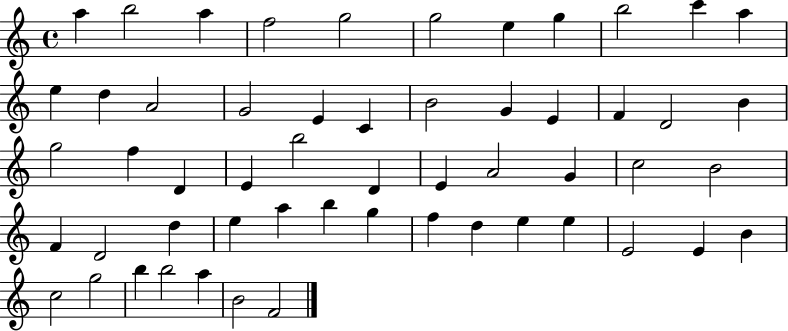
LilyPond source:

{
  \clef treble
  \time 4/4
  \defaultTimeSignature
  \key c \major
  a''4 b''2 a''4 | f''2 g''2 | g''2 e''4 g''4 | b''2 c'''4 a''4 | \break e''4 d''4 a'2 | g'2 e'4 c'4 | b'2 g'4 e'4 | f'4 d'2 b'4 | \break g''2 f''4 d'4 | e'4 b''2 d'4 | e'4 a'2 g'4 | c''2 b'2 | \break f'4 d'2 d''4 | e''4 a''4 b''4 g''4 | f''4 d''4 e''4 e''4 | e'2 e'4 b'4 | \break c''2 g''2 | b''4 b''2 a''4 | b'2 f'2 | \bar "|."
}